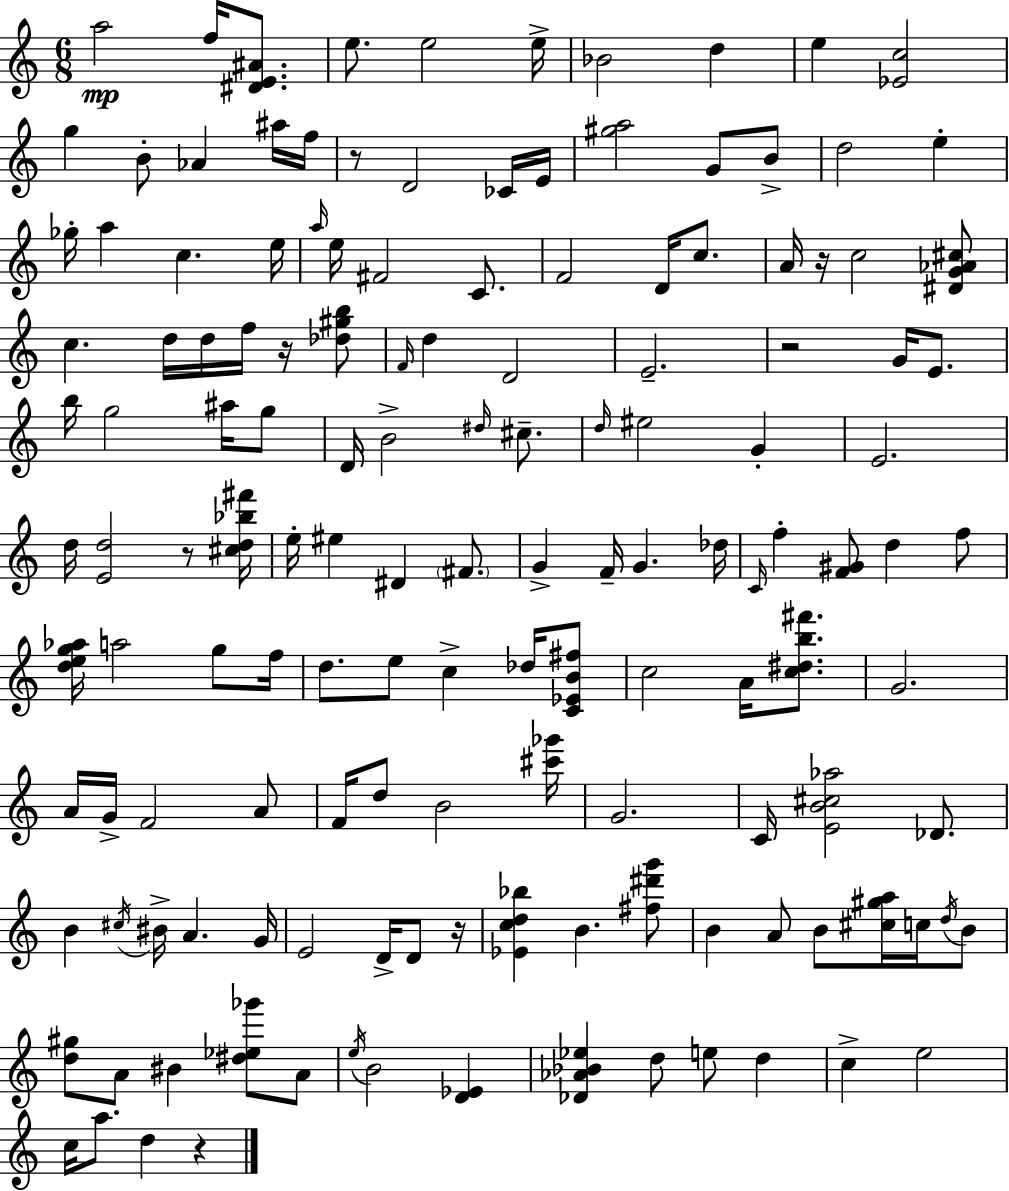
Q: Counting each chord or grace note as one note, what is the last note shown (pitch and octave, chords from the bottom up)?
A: D5